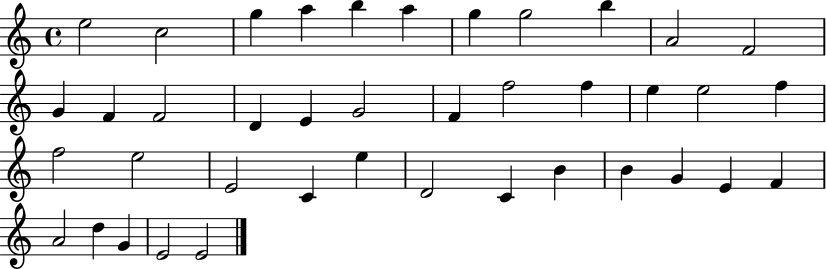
X:1
T:
M:C
L:1/8
K:C
e4 c4 | g2 a2 b2 a2 | g2 g4 b2 | A4 F4 |
G2 F2 F4 | D2 E2 G4 | F2 f4 f2 | e2 e4 f2 |
f4 e4 | E4 C2 e2 | D4 C2 B2 | B2 G2 E2 F2 |
A4 d2 G2 | E4 E4 |]